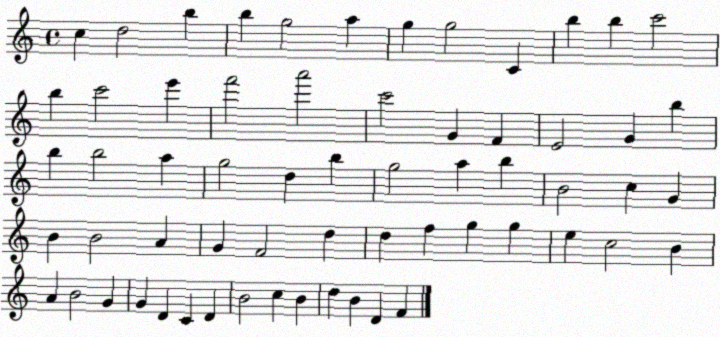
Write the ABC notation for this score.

X:1
T:
M:C
L:1/8
K:C
c2 d4 b2 | b2 g4 a2 | g2 g4 C2 | b2 b2 c'4 |
b2 c'4 e'2 | f'4 a'4 | c'4 G2 F2 | E4 G2 b2 |
b2 b4 a2 | g4 d2 b2 | g4 a2 b2 | B4 c2 G2 |
B2 B4 A2 | G2 F4 d2 | d2 f2 g2 g2 | e2 c4 B2 |
A2 B4 G2 | G2 D2 C2 D2 | B4 c2 B2 | d2 B2 D2 F2 |]